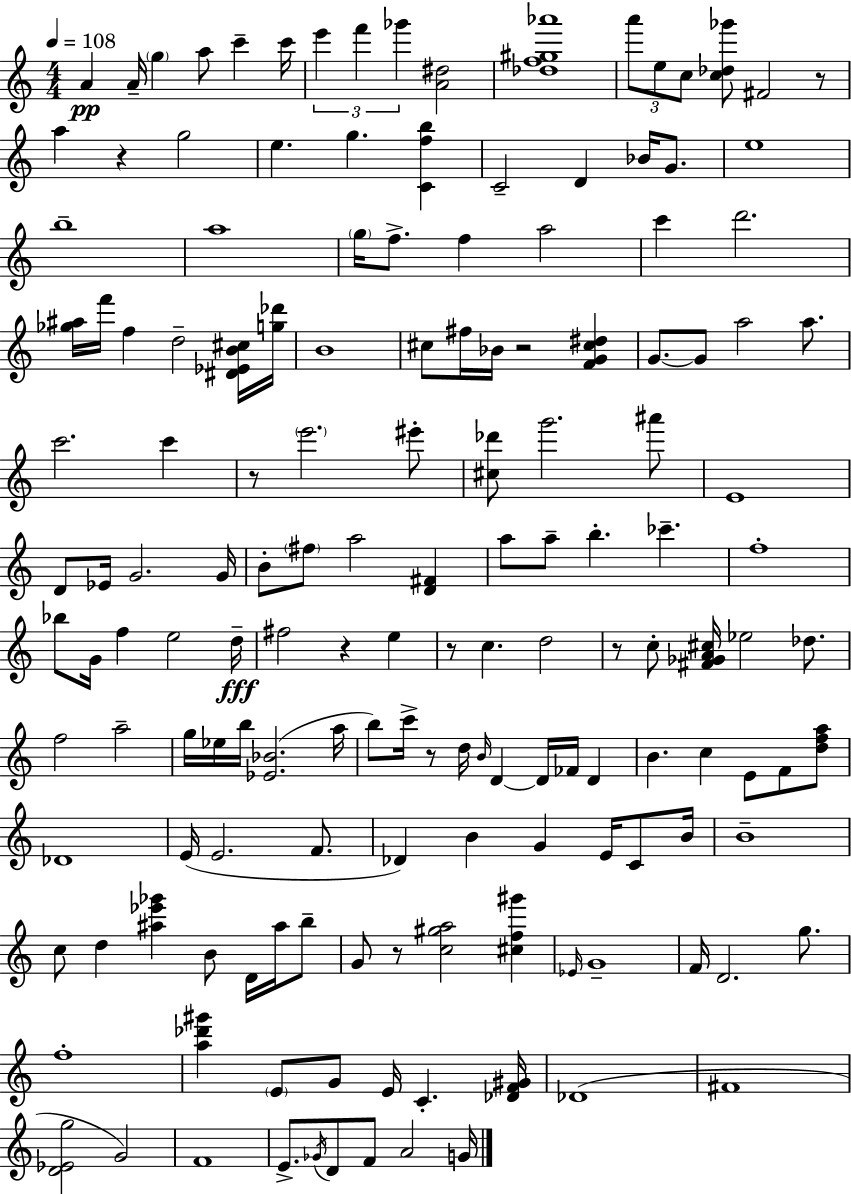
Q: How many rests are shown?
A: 9